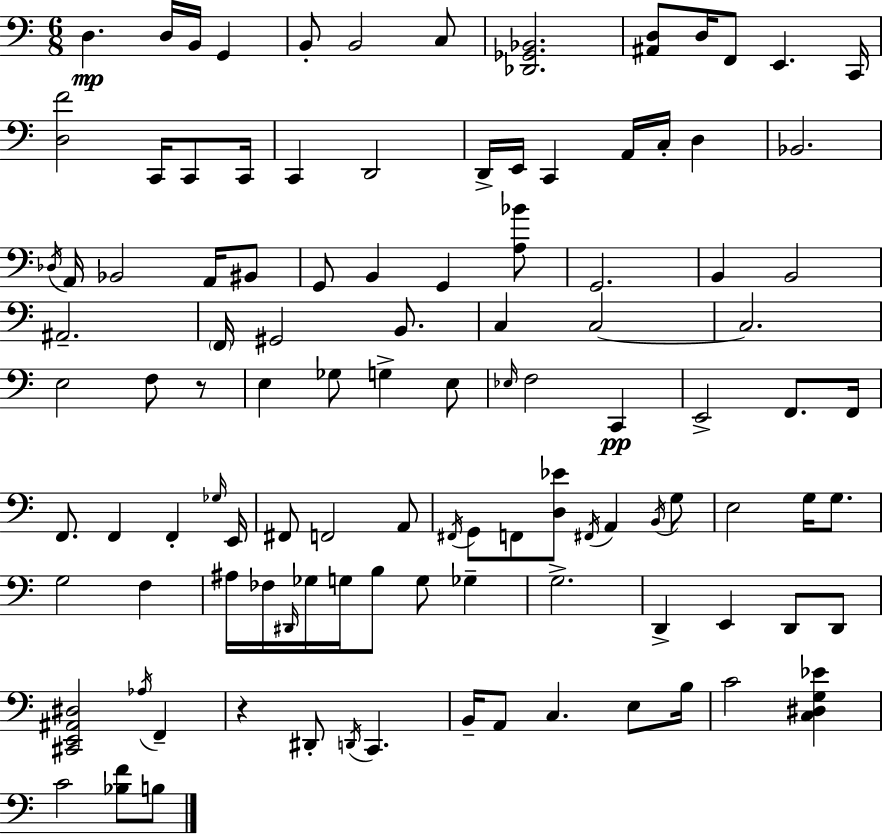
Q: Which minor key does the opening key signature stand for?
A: A minor